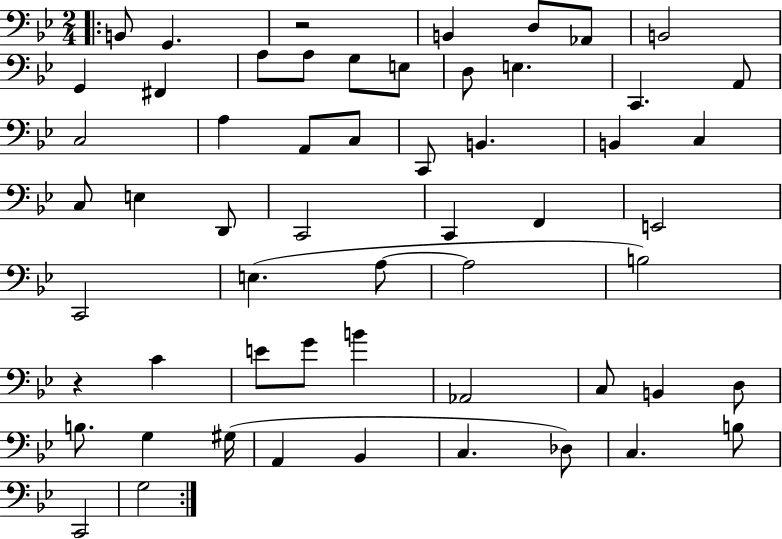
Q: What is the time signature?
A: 2/4